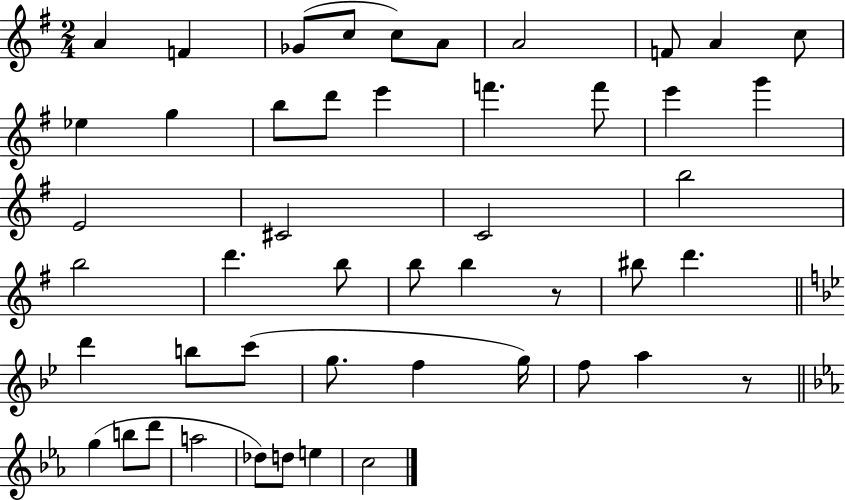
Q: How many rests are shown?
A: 2